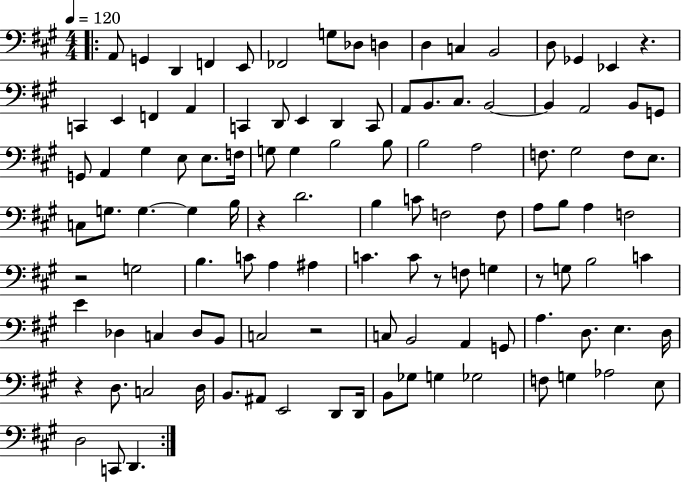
{
  \clef bass
  \numericTimeSignature
  \time 4/4
  \key a \major
  \tempo 4 = 120
  \repeat volta 2 { \bar ".|:" a,8 g,4 d,4 f,4 e,8 | fes,2 g8 des8 d4 | d4 c4 b,2 | d8 ges,4 ees,4 r4. | \break c,4 e,4 f,4 a,4 | c,4 d,8 e,4 d,4 c,8 | a,8 b,8. cis8. b,2~ | b,4 a,2 b,8 g,8 | \break g,8 a,4 gis4 e8 e8. f16 | g8 g4 b2 b8 | b2 a2 | f8. gis2 f8 e8. | \break c8 g8. g4.~ g4 b16 | r4 d'2. | b4 c'8 f2 f8 | a8 b8 a4 f2 | \break r2 g2 | b4. c'8 a4 ais4 | c'4. c'8 r8 f8 g4 | r8 g8 b2 c'4 | \break e'4 des4 c4 des8 b,8 | c2 r2 | c8 b,2 a,4 g,8 | a4. d8. e4. d16 | \break r4 d8. c2 d16 | b,8. ais,8 e,2 d,8 d,16 | b,8 ges8 g4 ges2 | f8 g4 aes2 e8 | \break d2 c,8 d,4. | }
}